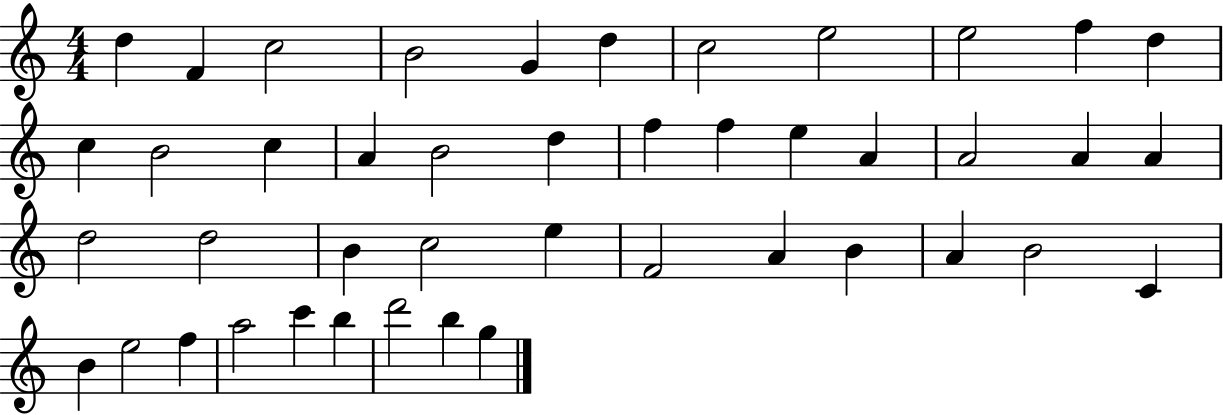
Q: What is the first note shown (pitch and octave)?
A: D5